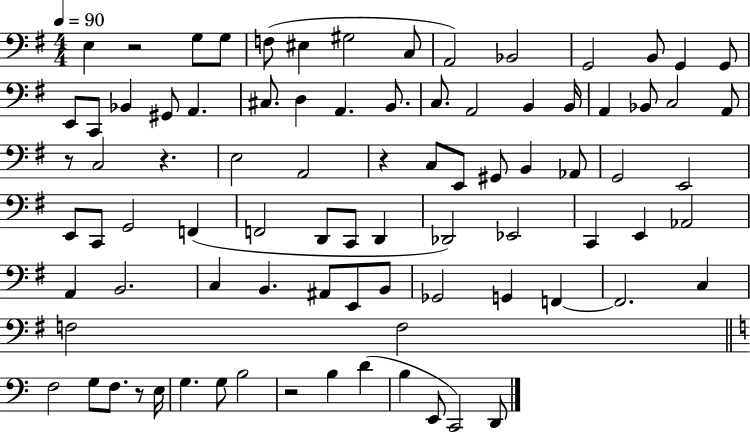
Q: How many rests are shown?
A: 6